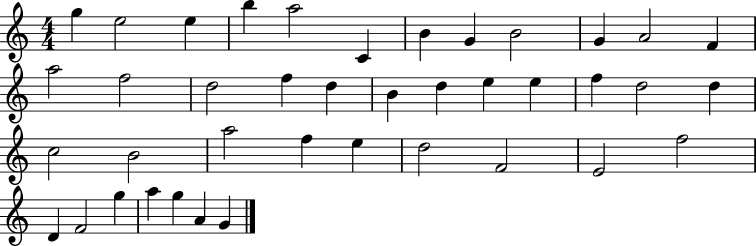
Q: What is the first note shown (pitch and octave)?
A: G5